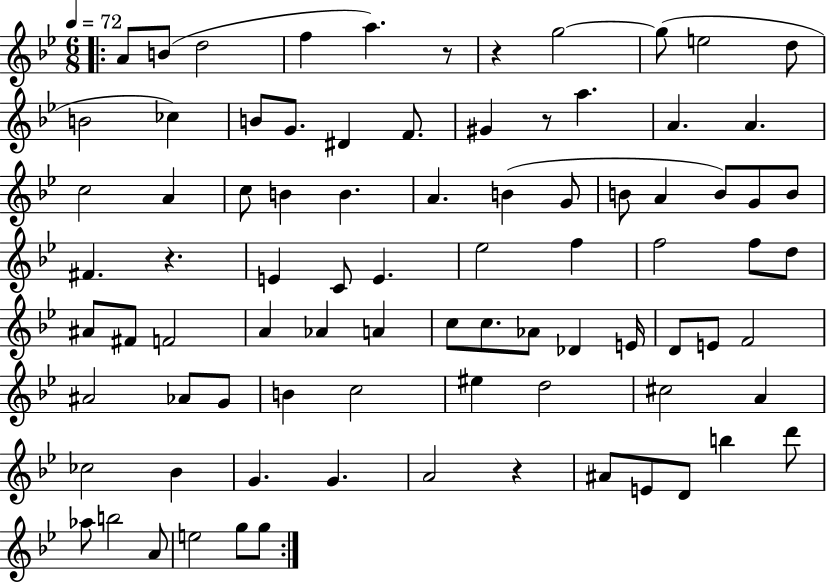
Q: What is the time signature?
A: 6/8